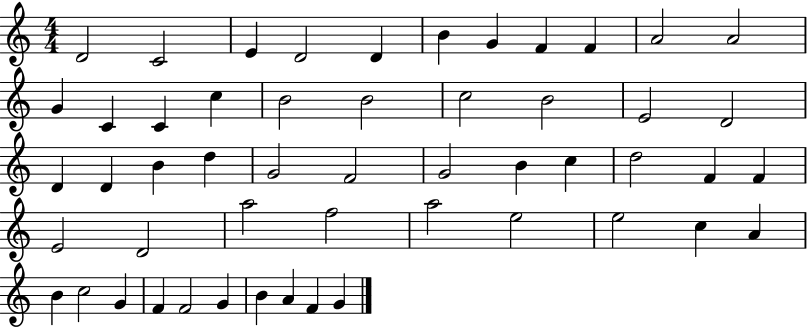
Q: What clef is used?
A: treble